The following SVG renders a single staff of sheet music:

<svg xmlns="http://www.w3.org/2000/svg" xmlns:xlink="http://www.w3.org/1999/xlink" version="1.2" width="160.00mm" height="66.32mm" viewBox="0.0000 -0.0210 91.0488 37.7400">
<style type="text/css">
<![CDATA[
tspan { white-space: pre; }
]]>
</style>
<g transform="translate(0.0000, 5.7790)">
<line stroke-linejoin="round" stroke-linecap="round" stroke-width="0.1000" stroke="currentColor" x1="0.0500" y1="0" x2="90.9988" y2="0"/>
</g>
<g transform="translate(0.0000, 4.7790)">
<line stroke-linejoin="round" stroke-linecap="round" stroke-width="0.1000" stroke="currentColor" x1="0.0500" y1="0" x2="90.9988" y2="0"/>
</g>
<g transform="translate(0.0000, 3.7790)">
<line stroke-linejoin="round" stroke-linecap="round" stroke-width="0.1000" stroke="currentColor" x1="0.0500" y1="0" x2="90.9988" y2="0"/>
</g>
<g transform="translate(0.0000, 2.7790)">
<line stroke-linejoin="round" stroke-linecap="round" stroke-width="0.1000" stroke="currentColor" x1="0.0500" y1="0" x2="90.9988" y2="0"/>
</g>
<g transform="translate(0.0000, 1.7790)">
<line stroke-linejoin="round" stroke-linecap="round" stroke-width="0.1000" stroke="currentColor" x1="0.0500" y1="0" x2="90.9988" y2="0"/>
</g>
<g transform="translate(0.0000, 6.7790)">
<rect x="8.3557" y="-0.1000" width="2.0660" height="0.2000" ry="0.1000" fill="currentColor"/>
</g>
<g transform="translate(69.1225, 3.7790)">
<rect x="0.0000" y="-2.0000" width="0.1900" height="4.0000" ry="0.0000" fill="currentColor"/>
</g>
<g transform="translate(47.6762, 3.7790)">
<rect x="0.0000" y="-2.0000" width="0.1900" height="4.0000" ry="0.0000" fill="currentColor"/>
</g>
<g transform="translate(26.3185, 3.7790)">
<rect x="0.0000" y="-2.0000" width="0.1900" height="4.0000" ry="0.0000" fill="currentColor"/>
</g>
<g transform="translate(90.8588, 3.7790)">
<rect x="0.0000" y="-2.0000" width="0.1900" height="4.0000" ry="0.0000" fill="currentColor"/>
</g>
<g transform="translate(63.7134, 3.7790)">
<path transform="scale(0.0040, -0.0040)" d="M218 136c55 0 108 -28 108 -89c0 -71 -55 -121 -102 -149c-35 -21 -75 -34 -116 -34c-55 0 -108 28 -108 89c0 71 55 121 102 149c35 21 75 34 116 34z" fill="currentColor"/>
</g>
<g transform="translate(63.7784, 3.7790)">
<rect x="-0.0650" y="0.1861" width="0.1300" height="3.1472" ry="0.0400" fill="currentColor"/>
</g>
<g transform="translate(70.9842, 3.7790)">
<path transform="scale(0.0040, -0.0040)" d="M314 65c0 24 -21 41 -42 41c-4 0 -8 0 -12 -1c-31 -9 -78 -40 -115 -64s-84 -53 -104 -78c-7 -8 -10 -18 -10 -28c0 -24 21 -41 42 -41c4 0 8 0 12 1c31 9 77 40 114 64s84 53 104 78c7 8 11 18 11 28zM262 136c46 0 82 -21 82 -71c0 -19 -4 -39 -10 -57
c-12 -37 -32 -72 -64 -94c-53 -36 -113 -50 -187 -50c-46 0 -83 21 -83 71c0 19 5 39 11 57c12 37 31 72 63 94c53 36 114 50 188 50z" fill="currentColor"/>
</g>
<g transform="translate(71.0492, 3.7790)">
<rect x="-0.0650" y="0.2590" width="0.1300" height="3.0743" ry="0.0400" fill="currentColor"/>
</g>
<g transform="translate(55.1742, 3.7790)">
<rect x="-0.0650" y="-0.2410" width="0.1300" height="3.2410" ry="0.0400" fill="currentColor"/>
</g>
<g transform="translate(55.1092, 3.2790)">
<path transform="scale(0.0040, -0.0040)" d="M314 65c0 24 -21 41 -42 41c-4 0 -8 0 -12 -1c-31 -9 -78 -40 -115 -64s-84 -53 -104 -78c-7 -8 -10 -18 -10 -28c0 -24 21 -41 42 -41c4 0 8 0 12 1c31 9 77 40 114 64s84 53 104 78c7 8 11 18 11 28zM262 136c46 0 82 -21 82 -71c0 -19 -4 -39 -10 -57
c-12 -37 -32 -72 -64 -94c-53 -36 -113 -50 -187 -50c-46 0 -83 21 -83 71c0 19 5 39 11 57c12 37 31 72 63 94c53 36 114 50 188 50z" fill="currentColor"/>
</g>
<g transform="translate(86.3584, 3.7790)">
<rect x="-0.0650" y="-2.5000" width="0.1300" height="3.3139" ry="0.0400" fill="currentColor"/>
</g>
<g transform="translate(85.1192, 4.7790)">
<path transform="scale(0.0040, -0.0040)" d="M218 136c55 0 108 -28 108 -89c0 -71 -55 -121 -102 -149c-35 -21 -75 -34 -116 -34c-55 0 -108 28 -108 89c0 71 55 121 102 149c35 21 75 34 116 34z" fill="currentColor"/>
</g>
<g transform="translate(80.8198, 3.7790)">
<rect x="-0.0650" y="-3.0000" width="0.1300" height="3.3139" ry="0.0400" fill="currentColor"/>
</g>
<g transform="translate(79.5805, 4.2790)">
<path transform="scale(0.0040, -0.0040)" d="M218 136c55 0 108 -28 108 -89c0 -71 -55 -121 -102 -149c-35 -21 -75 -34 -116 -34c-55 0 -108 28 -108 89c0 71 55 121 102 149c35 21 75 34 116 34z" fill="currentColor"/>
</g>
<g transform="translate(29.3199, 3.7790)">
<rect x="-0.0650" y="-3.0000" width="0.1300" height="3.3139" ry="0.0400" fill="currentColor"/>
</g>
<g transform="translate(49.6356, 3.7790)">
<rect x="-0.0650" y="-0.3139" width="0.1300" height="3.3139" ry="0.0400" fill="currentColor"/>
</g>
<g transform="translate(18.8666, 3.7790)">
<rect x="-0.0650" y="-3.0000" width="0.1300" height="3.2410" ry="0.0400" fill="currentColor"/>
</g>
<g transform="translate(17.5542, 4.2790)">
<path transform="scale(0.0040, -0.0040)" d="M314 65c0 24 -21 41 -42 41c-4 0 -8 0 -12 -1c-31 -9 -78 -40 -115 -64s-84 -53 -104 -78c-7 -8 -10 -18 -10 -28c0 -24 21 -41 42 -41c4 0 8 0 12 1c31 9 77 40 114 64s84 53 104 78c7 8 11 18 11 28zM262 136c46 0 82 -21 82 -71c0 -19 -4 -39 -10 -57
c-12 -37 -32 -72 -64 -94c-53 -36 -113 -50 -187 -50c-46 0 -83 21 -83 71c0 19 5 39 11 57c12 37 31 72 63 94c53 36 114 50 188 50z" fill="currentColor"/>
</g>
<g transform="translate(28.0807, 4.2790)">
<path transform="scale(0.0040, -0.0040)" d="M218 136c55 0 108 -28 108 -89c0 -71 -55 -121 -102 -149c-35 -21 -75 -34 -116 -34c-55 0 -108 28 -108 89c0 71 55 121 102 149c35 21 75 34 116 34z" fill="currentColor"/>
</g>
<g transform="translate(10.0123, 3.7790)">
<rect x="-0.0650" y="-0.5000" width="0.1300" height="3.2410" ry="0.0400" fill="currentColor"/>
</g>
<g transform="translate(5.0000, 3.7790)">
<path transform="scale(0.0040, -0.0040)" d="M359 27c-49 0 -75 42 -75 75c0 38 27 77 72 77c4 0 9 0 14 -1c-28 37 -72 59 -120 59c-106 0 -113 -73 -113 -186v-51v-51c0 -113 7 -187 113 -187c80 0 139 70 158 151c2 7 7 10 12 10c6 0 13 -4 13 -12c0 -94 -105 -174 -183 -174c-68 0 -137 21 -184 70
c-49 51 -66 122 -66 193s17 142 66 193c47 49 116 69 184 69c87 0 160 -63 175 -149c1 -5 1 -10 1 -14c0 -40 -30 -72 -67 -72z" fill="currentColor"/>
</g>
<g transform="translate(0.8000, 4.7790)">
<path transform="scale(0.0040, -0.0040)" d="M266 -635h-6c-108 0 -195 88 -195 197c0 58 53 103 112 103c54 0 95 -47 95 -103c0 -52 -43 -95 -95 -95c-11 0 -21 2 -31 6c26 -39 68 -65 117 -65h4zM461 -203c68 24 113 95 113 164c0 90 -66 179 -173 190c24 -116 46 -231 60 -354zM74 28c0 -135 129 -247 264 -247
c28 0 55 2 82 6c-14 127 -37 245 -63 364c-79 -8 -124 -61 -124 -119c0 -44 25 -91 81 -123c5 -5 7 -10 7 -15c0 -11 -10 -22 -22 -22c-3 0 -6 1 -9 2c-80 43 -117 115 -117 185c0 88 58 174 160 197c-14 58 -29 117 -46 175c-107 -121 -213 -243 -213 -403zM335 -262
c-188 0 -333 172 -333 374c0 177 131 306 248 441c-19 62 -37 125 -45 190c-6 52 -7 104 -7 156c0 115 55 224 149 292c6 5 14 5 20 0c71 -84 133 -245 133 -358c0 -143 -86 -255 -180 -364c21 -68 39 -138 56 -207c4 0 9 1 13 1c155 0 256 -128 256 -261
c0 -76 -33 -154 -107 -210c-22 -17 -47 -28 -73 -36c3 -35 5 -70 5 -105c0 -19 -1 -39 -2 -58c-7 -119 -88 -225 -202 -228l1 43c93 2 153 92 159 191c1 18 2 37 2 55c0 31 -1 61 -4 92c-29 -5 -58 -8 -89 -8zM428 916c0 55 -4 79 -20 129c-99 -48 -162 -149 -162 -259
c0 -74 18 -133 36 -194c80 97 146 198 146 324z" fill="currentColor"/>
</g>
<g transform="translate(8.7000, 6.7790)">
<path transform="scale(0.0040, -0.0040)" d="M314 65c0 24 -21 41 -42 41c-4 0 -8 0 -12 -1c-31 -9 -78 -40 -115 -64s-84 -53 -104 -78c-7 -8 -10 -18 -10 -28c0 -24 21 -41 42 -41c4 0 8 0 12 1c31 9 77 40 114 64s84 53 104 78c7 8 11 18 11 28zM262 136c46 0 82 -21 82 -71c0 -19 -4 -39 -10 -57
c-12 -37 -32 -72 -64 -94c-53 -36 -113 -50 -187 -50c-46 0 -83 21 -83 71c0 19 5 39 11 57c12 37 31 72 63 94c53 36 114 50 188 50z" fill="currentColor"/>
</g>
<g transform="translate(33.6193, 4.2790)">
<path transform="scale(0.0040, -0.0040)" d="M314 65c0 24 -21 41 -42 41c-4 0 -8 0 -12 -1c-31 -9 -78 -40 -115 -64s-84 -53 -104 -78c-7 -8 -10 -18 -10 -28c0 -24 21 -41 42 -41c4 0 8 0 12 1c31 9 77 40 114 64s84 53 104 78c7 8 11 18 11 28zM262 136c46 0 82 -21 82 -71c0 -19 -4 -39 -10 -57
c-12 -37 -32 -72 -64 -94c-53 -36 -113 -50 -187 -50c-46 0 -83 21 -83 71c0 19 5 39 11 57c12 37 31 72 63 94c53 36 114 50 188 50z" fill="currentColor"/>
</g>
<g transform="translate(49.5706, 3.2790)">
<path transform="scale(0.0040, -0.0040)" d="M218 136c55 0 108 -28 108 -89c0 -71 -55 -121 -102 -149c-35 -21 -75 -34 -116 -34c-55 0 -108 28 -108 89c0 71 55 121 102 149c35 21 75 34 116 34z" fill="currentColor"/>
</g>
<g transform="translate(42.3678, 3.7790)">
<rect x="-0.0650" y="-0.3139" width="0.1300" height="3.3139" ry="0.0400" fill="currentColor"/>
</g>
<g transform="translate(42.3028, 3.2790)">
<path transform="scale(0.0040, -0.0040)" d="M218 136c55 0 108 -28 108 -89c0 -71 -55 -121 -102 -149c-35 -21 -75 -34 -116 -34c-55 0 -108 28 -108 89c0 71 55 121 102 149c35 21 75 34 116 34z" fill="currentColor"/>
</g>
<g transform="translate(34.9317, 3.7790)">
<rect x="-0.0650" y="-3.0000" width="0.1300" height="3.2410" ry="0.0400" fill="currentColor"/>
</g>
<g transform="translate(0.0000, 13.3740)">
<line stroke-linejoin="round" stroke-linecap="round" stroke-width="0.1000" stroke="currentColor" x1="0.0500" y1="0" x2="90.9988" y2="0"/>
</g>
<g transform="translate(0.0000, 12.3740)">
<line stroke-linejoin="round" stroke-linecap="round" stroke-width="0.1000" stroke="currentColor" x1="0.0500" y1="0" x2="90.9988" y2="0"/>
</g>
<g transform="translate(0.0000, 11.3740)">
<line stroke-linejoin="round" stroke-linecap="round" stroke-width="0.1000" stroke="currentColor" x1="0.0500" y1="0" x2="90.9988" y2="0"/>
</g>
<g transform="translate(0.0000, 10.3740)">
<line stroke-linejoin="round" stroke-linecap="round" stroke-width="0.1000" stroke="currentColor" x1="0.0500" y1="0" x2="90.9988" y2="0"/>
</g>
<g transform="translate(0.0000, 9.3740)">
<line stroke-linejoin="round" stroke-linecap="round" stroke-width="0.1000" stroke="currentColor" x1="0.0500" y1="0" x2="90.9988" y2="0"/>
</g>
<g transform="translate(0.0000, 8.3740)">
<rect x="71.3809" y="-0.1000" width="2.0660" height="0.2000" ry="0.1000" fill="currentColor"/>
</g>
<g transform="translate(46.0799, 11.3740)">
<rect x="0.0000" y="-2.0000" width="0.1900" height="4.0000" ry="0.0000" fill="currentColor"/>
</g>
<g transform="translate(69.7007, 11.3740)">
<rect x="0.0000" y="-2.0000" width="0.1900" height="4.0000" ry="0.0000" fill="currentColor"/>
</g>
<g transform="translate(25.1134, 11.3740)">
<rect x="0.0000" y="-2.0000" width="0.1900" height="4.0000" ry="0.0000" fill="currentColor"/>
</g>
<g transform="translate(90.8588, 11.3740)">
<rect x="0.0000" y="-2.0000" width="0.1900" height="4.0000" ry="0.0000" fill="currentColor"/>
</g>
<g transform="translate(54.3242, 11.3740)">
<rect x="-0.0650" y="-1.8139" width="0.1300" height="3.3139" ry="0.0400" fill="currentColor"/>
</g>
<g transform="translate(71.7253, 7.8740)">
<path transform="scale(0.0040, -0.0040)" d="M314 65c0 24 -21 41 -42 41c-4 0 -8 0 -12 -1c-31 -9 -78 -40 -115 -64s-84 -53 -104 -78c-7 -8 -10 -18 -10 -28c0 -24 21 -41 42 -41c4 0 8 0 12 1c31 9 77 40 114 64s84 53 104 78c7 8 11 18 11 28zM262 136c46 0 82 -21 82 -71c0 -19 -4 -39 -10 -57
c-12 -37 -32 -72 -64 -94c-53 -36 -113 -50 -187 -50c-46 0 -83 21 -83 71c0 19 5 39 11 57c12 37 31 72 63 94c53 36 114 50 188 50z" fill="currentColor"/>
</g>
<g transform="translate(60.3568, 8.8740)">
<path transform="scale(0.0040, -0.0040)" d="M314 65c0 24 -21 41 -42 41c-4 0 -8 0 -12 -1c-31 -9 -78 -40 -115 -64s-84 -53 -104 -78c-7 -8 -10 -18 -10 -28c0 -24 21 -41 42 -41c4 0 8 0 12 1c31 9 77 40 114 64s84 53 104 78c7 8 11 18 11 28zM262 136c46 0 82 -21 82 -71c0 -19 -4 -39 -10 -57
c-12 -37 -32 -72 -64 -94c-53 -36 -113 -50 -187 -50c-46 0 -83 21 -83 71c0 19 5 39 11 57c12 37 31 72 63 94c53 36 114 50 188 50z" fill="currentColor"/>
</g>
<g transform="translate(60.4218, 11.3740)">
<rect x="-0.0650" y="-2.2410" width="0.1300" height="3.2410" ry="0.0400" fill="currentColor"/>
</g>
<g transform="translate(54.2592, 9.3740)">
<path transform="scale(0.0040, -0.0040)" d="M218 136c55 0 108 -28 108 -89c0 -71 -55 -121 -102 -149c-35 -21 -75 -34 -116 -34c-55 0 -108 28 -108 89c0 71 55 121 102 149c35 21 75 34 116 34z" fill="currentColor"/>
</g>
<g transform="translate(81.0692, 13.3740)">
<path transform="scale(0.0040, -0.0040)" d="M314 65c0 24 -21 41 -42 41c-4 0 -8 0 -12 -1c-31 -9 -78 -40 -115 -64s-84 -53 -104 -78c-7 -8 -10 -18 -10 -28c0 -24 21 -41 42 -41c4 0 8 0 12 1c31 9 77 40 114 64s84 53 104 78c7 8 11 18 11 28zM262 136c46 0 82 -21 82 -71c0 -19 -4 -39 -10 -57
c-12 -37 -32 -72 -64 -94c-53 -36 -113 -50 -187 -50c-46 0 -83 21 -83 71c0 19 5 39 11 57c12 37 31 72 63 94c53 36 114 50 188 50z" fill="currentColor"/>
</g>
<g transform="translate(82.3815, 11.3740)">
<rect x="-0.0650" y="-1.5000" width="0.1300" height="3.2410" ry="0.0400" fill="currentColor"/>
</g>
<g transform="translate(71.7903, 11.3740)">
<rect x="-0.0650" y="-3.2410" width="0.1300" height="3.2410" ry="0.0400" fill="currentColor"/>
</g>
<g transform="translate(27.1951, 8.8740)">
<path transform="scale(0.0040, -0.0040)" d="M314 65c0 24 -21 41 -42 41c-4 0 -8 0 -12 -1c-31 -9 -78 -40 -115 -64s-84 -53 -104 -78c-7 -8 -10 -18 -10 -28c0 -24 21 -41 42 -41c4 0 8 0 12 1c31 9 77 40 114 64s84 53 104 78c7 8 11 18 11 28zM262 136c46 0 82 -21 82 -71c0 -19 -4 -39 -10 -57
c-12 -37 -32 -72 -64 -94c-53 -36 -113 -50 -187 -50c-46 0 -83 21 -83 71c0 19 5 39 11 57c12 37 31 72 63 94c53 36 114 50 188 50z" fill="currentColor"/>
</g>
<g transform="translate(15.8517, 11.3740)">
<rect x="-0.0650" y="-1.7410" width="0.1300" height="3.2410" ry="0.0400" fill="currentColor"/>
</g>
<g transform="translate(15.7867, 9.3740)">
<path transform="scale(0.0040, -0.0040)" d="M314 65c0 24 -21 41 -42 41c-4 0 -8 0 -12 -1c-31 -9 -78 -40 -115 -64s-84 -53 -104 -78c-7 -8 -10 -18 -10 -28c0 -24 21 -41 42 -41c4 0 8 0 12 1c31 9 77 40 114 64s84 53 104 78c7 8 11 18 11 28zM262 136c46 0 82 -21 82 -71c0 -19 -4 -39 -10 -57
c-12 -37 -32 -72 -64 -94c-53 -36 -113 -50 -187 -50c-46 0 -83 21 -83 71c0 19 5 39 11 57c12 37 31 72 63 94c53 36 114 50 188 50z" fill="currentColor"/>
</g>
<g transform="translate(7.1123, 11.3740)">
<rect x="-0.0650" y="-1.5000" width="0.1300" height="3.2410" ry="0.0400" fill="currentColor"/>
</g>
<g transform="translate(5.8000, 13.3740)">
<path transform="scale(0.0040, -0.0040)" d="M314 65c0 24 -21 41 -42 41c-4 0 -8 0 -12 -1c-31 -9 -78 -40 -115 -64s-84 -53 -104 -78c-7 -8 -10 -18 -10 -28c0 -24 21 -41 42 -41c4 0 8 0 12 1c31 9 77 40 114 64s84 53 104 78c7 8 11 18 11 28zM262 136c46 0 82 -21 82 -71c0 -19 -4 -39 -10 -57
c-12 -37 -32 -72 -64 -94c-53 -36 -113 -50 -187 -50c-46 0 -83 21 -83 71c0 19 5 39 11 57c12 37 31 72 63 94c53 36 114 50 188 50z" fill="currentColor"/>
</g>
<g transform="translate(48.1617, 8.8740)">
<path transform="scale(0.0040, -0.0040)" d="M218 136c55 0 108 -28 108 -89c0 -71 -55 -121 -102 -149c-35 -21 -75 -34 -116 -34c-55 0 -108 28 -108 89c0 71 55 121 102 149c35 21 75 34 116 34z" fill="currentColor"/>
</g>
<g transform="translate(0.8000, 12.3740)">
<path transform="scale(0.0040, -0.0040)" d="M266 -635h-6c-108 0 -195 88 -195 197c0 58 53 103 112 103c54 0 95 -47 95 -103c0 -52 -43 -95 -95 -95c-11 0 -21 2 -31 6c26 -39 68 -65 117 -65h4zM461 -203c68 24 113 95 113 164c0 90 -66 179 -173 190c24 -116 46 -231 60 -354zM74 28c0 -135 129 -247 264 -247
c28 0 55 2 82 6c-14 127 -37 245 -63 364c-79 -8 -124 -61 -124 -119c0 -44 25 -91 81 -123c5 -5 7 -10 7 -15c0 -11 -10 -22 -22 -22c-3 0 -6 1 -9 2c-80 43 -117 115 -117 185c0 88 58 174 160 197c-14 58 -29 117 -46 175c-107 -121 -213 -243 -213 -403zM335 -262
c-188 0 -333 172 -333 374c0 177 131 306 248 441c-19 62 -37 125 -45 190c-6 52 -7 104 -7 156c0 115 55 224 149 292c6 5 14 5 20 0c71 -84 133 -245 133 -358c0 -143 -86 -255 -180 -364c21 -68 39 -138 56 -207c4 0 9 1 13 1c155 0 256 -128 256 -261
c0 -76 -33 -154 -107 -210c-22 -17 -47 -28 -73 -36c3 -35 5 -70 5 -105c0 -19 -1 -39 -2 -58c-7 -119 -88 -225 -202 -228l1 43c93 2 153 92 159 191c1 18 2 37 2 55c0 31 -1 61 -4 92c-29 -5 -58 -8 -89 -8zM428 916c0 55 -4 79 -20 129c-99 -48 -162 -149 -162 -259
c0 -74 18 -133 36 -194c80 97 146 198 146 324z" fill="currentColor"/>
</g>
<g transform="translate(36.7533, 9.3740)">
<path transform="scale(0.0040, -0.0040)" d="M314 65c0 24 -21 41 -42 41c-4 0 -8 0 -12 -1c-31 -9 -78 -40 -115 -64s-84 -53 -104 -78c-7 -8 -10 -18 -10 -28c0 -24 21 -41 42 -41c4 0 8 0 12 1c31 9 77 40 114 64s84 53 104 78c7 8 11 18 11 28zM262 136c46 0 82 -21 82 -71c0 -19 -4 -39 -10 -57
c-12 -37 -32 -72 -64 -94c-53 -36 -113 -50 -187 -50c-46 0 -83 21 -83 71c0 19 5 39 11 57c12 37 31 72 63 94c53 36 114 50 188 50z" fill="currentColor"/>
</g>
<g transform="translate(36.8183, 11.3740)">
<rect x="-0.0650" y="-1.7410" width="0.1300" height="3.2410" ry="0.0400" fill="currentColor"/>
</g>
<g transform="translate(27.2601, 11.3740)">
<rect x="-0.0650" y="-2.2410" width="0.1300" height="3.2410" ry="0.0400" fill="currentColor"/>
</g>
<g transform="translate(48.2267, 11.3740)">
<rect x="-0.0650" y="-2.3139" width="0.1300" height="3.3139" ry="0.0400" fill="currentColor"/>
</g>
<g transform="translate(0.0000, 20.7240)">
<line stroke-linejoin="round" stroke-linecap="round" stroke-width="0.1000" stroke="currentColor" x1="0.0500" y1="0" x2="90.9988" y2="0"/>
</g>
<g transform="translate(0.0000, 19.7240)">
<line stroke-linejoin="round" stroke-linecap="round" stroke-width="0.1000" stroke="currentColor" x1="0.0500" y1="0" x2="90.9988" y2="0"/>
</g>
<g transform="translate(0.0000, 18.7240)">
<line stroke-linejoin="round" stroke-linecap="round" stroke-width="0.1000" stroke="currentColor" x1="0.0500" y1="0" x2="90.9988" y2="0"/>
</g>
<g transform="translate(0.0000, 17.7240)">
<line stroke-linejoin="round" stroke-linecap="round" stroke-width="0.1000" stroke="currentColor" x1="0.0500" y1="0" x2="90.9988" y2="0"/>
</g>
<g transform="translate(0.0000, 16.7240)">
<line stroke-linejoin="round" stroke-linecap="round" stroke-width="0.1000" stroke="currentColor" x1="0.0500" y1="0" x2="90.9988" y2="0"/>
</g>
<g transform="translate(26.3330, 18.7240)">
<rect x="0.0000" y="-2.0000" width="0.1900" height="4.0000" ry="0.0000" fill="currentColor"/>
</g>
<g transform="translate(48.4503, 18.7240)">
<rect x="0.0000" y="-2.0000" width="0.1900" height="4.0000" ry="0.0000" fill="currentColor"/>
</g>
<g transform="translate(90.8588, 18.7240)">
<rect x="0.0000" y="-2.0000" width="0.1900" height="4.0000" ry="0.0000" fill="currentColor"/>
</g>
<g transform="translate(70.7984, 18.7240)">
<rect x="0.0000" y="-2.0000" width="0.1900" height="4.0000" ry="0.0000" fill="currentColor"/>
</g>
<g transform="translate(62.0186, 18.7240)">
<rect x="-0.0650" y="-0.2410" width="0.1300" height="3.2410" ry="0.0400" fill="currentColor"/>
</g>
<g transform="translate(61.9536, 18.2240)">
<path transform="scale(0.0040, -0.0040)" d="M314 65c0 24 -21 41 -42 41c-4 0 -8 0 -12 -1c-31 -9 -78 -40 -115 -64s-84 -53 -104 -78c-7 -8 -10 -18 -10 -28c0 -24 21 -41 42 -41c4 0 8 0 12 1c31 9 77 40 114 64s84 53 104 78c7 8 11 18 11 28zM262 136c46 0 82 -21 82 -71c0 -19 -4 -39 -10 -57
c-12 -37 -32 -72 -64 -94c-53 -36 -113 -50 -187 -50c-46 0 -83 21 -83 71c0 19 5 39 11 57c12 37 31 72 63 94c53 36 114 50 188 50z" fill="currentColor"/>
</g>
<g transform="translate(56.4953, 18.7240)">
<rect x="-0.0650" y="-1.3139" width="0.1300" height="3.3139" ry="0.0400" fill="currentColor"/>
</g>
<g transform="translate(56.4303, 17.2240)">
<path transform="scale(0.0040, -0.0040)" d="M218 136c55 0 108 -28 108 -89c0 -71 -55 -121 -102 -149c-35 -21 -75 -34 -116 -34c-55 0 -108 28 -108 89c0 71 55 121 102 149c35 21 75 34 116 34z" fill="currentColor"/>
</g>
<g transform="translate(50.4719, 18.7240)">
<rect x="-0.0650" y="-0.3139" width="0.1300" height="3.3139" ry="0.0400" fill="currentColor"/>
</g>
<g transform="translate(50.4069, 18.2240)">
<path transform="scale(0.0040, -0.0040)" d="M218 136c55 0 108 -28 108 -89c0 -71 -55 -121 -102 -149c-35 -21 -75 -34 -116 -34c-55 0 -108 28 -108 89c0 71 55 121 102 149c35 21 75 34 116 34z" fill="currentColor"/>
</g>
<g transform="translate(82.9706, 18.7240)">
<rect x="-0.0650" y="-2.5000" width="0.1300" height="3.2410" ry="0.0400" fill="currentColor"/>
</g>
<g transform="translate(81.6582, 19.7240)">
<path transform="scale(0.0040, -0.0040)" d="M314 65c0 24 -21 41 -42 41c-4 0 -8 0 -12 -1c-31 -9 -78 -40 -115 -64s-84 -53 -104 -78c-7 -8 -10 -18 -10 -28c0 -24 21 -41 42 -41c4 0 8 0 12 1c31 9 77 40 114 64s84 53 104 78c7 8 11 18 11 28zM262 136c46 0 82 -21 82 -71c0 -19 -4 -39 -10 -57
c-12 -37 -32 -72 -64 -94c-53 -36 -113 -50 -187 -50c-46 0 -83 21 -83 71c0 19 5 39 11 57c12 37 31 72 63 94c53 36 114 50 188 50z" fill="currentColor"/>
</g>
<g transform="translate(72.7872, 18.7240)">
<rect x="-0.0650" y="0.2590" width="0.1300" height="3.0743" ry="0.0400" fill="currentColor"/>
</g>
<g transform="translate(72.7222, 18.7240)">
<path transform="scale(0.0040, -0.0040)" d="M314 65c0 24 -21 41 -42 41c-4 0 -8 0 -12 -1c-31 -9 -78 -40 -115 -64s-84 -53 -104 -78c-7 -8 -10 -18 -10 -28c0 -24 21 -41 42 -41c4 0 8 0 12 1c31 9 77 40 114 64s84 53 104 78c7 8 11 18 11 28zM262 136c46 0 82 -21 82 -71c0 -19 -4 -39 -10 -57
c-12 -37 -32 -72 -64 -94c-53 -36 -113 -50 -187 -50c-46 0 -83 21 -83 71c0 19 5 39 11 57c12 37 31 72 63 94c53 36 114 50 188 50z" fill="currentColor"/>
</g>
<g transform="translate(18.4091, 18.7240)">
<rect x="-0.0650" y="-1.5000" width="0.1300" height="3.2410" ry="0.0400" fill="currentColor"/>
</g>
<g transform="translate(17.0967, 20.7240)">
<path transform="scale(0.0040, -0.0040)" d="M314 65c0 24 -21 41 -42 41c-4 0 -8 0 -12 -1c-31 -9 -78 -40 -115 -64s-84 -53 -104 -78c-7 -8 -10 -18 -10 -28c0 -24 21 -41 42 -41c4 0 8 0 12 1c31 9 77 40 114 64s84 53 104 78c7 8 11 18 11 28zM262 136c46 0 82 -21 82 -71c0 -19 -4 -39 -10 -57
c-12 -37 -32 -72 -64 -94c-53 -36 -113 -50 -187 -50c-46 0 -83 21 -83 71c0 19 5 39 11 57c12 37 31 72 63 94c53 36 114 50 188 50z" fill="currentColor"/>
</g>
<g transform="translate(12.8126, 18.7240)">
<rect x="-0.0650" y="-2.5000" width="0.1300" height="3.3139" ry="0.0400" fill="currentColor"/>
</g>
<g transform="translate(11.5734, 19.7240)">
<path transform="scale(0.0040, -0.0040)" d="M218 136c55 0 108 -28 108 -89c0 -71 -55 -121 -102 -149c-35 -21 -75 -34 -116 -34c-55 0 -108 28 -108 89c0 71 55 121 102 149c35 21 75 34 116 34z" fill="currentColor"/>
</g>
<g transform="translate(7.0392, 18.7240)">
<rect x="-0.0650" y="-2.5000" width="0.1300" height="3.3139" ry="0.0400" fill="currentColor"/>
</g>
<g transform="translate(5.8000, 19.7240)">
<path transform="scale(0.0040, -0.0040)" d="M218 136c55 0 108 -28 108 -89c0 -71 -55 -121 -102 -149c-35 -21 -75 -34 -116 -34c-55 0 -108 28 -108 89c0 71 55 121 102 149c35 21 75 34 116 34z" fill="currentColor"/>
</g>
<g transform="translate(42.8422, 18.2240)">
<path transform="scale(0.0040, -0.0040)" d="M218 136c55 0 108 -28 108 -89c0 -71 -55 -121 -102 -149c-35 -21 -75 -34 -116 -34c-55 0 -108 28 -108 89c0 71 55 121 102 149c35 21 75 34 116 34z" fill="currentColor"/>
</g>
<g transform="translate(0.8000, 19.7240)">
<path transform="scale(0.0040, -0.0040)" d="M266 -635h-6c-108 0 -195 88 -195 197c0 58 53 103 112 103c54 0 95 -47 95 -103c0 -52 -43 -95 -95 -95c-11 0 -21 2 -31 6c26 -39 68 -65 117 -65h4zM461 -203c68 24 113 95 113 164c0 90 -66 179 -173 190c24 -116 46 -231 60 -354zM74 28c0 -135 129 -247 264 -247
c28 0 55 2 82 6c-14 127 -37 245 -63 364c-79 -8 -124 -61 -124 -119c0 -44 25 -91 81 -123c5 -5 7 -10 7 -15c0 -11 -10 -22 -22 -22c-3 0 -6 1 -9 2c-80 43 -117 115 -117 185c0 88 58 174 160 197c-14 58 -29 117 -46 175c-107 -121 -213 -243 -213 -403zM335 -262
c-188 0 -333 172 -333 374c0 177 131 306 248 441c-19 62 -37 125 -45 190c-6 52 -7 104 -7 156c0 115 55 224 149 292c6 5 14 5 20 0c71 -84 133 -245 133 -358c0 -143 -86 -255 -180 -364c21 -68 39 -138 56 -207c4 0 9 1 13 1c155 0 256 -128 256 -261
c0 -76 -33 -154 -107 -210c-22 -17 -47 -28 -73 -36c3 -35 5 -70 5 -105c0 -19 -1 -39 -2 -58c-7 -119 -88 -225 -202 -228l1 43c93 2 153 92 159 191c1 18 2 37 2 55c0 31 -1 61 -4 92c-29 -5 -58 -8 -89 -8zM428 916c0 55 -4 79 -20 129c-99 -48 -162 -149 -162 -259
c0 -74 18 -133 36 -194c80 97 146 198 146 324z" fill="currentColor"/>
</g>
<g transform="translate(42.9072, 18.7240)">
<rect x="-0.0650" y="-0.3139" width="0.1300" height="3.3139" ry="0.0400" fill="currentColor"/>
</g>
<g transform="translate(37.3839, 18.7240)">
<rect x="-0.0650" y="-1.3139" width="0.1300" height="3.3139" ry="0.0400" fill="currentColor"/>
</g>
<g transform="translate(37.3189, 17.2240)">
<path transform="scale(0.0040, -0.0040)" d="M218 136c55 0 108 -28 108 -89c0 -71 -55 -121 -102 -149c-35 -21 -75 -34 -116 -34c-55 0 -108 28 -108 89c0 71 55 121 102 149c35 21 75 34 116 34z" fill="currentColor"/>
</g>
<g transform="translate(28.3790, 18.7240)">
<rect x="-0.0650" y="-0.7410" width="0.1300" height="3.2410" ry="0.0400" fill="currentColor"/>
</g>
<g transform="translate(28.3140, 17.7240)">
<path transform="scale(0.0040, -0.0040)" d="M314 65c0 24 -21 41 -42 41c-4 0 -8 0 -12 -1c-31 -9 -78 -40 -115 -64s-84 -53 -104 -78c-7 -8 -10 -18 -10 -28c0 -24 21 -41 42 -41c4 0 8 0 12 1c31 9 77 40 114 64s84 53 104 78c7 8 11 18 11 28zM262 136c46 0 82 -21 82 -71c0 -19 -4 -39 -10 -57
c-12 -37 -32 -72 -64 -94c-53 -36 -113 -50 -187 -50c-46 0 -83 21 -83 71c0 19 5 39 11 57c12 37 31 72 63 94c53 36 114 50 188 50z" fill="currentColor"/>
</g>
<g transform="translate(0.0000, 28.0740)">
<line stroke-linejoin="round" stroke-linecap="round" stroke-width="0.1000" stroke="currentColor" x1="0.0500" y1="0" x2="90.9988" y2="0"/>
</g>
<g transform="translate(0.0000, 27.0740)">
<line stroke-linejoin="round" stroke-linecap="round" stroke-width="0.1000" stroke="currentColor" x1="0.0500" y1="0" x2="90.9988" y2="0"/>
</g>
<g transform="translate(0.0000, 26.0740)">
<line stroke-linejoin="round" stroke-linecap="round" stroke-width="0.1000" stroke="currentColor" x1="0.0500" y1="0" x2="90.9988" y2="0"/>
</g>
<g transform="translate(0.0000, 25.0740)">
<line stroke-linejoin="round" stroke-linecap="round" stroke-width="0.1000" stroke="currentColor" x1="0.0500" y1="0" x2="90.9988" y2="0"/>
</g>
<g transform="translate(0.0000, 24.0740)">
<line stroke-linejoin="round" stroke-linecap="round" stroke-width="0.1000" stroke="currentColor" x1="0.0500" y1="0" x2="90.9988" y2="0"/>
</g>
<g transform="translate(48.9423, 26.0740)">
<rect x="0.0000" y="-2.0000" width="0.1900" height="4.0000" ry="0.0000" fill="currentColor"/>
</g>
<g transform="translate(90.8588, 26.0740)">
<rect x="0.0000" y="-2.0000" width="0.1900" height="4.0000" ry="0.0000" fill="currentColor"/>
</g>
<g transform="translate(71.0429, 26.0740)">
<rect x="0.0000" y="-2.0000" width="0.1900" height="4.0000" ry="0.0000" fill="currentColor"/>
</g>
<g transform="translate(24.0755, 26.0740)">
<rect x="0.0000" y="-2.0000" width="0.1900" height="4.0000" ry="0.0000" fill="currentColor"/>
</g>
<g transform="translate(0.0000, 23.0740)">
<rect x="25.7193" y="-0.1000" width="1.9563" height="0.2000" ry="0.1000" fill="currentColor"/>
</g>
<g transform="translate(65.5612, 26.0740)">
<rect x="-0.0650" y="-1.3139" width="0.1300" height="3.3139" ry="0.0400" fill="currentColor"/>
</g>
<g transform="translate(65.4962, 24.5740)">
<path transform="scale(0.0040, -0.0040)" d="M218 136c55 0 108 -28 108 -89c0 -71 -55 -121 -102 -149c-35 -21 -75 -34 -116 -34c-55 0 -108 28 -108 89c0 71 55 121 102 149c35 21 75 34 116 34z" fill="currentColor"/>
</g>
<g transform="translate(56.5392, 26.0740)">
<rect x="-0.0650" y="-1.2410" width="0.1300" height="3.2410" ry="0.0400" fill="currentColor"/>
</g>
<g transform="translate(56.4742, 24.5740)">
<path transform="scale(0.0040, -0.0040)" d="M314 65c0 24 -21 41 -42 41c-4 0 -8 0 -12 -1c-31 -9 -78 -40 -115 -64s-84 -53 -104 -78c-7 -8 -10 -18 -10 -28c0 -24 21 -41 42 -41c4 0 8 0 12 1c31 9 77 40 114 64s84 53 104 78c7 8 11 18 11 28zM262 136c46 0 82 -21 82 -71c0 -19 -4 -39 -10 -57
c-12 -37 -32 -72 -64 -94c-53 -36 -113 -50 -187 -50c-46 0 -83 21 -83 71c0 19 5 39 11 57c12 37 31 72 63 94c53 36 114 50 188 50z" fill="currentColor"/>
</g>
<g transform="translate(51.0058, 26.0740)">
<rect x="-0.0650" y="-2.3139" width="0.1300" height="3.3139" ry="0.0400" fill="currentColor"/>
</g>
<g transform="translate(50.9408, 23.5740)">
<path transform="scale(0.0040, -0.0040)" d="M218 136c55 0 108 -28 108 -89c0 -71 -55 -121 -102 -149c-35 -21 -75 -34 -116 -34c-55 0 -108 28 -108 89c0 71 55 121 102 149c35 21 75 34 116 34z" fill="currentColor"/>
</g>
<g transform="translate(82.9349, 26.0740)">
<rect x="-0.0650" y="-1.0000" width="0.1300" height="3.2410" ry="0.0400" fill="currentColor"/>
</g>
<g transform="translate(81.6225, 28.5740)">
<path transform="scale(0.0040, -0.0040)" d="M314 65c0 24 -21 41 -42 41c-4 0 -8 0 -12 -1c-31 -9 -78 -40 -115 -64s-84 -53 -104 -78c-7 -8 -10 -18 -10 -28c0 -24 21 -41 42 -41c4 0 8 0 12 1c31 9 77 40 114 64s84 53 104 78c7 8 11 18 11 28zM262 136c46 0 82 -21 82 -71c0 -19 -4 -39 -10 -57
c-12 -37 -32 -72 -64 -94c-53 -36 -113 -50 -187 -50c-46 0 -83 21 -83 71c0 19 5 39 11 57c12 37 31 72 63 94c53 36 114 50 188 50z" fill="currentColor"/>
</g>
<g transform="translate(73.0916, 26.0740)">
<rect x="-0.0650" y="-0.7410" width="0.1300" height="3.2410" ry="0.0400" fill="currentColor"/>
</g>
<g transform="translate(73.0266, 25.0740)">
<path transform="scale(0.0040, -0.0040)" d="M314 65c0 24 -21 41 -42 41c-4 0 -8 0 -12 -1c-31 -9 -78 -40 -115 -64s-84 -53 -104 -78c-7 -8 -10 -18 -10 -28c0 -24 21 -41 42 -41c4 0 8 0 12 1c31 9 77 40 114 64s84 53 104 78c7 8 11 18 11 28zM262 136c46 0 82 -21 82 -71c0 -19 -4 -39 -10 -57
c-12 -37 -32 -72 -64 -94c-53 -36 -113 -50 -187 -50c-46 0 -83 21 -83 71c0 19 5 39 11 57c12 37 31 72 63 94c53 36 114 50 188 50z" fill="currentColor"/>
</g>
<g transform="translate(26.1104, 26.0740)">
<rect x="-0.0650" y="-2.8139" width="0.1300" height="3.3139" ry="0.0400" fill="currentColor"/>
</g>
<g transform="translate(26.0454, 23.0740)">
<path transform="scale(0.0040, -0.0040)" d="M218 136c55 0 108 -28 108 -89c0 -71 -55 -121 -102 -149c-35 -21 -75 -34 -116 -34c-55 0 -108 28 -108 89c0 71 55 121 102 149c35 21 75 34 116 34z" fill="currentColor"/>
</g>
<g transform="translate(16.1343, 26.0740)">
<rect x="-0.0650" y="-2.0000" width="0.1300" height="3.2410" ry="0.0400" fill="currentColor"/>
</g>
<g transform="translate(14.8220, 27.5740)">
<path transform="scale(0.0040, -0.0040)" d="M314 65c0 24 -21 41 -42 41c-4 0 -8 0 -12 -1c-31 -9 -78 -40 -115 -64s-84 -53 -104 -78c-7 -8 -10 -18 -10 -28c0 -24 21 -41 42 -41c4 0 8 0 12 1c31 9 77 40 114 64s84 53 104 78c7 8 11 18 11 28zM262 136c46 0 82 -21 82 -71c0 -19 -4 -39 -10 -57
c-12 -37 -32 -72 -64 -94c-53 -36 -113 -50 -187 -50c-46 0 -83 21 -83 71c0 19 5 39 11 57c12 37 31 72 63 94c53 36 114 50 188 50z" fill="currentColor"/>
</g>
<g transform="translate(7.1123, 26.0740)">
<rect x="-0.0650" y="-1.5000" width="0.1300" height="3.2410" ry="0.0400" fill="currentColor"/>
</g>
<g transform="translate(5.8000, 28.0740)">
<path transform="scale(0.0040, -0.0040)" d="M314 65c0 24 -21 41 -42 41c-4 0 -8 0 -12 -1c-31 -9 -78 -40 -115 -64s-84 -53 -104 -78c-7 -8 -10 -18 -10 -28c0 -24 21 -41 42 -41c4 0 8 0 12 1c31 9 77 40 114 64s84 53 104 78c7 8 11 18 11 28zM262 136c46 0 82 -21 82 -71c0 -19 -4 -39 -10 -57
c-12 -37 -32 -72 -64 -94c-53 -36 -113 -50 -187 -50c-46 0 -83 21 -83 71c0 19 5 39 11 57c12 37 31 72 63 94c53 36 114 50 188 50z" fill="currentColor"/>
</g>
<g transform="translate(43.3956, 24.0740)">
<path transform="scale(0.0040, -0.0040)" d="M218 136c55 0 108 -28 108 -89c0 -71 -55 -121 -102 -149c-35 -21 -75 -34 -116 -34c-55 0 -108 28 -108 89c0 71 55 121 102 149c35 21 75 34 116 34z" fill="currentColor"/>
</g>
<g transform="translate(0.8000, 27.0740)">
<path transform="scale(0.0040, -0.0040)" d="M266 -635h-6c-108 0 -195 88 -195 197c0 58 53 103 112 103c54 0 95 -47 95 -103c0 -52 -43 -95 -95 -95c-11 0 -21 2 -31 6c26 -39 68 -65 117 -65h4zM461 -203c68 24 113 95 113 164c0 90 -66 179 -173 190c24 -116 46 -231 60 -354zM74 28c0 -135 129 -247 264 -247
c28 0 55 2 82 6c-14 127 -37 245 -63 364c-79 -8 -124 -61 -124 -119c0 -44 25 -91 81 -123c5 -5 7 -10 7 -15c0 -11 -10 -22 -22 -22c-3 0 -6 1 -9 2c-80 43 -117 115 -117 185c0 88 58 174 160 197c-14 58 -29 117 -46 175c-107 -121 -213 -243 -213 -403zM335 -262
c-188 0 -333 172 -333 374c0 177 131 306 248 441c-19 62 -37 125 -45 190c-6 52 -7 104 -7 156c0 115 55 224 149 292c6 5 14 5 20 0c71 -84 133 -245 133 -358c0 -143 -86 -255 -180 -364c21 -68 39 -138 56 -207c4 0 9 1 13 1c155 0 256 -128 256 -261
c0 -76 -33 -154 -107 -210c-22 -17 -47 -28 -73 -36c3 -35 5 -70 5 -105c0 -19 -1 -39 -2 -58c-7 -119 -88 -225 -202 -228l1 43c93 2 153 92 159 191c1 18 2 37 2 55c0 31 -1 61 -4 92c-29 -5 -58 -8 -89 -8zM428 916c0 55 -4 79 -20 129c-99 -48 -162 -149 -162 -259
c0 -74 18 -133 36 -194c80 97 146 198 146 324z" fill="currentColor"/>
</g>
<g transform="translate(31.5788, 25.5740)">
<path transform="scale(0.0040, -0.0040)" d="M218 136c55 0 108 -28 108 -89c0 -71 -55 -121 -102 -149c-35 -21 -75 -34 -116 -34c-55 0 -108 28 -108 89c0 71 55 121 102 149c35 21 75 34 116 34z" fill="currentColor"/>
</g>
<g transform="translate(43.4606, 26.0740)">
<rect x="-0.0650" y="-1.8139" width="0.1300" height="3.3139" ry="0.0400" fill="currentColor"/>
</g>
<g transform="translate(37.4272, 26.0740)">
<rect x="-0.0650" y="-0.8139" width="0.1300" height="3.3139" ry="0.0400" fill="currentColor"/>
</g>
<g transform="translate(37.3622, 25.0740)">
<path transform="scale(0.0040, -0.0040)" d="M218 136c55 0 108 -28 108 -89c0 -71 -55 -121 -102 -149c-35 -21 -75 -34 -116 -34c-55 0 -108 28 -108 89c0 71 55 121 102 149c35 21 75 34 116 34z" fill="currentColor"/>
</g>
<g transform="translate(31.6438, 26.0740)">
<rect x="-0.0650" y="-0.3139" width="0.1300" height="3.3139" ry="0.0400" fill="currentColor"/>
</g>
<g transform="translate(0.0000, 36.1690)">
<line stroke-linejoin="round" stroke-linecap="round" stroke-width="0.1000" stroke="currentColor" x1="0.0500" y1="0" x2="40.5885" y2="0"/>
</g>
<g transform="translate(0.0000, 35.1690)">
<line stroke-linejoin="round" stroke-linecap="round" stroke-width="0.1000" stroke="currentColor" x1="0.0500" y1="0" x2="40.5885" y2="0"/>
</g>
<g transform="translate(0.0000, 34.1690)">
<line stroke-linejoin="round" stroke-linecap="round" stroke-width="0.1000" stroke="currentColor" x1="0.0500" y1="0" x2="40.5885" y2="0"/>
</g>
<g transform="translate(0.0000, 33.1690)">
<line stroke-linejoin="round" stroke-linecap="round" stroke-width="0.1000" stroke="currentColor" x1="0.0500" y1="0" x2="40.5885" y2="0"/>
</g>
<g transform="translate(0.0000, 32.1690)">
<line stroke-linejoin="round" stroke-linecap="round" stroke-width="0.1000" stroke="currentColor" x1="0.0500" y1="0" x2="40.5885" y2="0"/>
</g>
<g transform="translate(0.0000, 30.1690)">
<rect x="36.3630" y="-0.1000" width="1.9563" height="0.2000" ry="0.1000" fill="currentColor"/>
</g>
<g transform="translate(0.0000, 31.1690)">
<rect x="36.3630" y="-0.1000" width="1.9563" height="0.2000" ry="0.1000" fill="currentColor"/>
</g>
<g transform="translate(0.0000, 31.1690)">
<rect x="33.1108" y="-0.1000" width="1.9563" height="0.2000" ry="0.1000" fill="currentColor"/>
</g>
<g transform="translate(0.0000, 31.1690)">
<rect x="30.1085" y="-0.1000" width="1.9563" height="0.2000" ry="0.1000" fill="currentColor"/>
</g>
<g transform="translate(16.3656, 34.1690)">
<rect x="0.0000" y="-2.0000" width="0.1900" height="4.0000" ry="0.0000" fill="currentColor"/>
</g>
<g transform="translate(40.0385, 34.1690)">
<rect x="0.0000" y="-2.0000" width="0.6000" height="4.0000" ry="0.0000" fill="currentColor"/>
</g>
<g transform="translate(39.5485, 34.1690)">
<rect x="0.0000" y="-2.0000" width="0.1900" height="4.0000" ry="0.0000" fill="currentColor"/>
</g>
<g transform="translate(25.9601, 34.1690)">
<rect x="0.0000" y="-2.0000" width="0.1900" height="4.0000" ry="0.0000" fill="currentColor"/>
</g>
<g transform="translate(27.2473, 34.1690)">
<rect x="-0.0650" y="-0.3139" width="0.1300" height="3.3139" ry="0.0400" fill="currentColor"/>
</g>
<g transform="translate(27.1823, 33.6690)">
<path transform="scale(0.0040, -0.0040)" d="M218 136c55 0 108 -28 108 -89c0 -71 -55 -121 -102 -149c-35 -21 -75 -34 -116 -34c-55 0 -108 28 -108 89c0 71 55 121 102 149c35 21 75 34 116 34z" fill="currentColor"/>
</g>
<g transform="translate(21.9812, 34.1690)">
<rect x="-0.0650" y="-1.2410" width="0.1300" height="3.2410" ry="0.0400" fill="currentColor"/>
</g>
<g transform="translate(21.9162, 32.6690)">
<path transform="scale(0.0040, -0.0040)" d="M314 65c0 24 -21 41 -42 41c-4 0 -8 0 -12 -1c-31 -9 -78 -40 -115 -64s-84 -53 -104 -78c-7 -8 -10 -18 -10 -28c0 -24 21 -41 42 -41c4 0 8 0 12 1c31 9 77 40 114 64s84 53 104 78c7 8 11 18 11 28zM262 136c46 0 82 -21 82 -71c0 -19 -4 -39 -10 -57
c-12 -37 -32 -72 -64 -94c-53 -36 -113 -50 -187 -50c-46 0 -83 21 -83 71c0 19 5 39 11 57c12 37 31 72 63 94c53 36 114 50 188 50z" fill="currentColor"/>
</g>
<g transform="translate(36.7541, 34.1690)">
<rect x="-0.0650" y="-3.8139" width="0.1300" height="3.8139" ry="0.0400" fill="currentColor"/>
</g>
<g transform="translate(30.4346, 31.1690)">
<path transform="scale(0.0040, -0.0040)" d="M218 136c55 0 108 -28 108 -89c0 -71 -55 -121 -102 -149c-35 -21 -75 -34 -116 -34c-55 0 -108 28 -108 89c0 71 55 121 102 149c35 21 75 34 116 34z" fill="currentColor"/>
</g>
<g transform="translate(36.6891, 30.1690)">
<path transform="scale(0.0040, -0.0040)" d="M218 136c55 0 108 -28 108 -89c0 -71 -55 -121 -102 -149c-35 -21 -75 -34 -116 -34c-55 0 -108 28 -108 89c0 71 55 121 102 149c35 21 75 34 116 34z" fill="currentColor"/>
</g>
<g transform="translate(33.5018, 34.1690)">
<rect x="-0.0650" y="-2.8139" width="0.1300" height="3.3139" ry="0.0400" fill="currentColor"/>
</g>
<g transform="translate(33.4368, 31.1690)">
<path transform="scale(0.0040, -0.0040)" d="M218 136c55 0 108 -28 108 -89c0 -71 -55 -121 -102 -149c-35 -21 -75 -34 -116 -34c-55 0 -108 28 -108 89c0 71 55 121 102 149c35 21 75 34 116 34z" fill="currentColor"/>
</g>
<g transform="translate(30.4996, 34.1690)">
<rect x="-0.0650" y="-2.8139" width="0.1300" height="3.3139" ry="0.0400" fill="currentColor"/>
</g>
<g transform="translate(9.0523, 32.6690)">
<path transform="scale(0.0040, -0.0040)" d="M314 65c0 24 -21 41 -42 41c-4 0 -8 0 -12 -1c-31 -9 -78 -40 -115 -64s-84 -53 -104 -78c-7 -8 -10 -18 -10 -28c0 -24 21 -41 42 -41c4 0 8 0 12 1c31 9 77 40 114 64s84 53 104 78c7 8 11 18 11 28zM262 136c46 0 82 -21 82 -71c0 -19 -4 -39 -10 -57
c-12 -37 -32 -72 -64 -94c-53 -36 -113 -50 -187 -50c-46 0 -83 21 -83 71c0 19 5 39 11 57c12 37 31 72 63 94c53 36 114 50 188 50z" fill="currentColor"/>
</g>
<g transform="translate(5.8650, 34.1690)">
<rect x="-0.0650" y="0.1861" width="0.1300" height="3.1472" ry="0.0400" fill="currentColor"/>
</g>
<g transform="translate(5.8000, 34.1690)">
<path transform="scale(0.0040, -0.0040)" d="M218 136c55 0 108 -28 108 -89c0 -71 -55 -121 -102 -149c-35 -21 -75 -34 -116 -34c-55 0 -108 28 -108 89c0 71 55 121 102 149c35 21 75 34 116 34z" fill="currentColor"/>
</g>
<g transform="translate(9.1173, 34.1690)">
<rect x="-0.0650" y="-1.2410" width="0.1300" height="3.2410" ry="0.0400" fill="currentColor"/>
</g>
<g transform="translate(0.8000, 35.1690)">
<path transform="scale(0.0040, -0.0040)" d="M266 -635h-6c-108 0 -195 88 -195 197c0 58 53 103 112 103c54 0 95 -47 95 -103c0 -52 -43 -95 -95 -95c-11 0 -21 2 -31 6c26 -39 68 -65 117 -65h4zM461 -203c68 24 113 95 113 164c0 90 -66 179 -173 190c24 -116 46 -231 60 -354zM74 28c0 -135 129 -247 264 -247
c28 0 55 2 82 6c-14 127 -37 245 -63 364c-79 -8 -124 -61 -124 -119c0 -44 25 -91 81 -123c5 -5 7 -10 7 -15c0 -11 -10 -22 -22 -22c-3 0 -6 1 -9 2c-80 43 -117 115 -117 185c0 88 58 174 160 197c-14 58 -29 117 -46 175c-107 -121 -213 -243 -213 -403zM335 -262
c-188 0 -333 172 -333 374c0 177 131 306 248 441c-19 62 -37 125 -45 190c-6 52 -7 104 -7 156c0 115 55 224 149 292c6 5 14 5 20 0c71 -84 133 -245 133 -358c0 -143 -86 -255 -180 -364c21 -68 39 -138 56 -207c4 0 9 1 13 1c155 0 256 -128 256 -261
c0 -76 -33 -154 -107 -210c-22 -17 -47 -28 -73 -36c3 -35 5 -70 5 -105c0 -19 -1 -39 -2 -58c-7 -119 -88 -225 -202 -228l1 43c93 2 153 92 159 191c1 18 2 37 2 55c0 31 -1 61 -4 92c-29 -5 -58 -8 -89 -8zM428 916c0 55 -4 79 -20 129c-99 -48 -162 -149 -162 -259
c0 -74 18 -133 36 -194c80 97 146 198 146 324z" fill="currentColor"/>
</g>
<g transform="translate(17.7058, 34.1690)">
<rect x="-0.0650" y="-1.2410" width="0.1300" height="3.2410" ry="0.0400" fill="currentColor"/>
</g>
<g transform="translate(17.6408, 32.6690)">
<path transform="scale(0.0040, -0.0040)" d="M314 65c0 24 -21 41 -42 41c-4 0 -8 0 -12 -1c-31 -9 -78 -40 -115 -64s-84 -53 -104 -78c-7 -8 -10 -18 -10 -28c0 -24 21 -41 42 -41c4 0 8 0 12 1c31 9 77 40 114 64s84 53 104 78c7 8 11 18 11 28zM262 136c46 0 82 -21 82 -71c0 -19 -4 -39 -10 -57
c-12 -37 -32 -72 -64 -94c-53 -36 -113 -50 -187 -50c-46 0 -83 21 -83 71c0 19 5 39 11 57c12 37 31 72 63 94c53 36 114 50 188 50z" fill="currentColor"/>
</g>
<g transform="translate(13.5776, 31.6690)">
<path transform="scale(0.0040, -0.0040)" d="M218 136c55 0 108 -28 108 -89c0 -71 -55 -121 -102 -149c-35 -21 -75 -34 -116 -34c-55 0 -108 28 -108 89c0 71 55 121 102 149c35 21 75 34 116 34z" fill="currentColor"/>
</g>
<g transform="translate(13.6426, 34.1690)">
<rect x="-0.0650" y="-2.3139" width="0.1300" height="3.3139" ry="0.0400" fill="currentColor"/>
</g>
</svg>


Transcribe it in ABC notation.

X:1
T:
M:C
L:1/8
K:C
C4 A4 | A2 A4 c2 | c2 c4 B2 | B4 A2 G2 |
E4 f4 | g4 f4 | g2 f2 g4 | b4 E4 |
G2 G2 E4 | d4 e2 c2 | c2 e2 c4 | B4 G4 |
E4 F4 | a2 c2 d2 f2 | g2 e4 e2 | d4 D4 |
B2 e4 g2 | e4 e4 | c2 a2 a2 c'2 |]